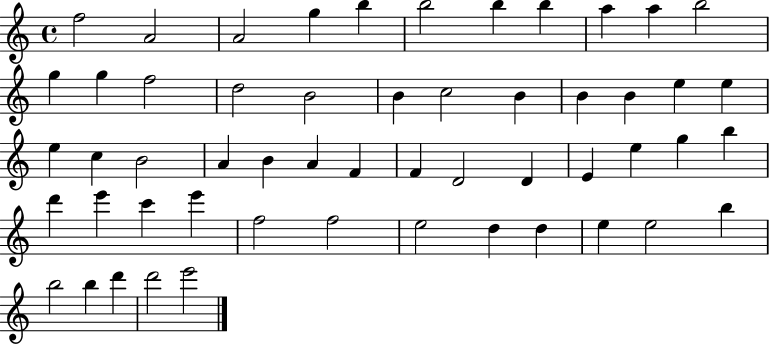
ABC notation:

X:1
T:
M:C
L:1/8
K:C
f4 A4 | A4 g2 b2 | b4 b2 b2 | a2 a2 b4 |
g2 g2 f4 | d4 B4 | B2 c4 B2 | B2 B2 e2 e2 |
e2 c2 B4 | A2 B2 A2 F2 | F2 D4 D2 | E2 e2 g2 b2 |
d'2 e'2 c'2 e'2 | f4 f4 | e4 d2 d2 | e2 e4 b2 |
b4 b2 d'2 | d'4 e'4 |]